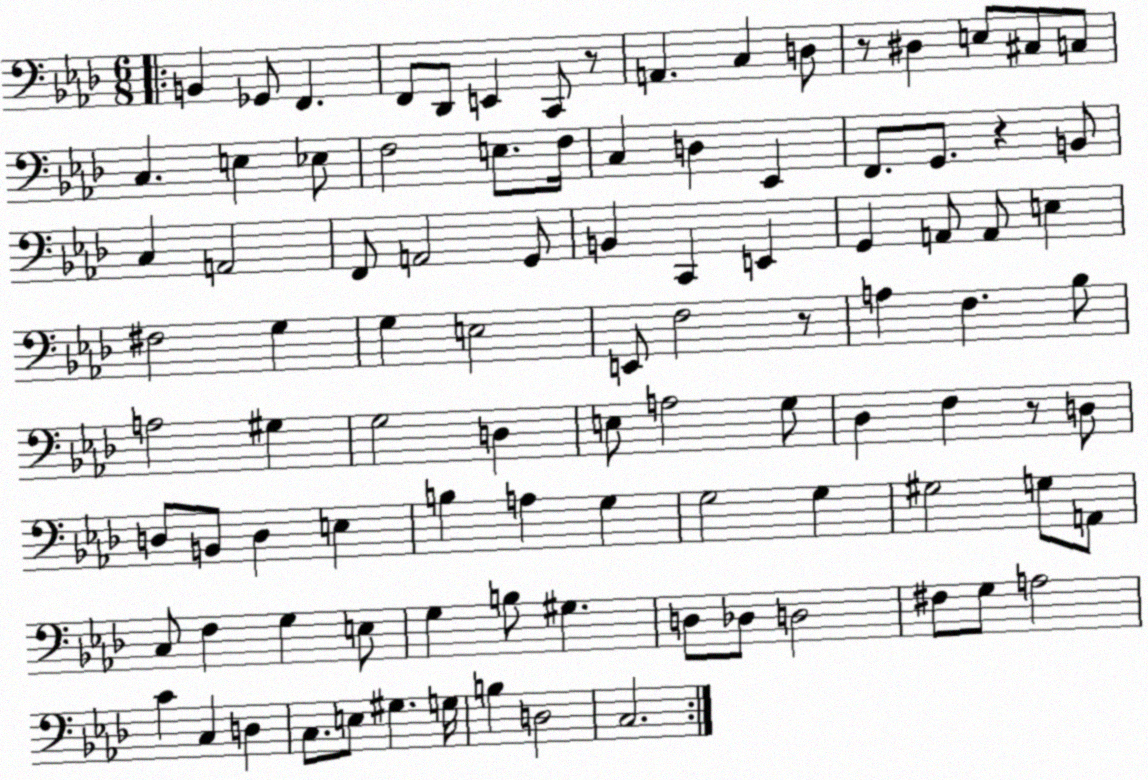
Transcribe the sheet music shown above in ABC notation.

X:1
T:
M:6/8
L:1/8
K:Ab clef=bass
|: =B,,2 _G,, F,,3 | F,, D,, =E,,2 C,, z | =A,,3 C,2 =D, | z ^D,2 =E, ^C, =C, |
C,3 =E,2 _E, | F,4 =E,3/2 F,/2 | C,2 =D,2 E,,2 | F,,3/2 G,,3/2 z2 =B,, |
C,2 =A,,4 | F,, =A,,4 G,, | =B,,2 C,,2 =E,,2 | G,,2 =A,, =A,, =E,2 |
^F,4 G,2 | G,2 =E,4 | =E,, F,4 z | =A,2 F,3 B, |
=A,4 ^G,2 | G,4 =D,2 | =E, =A,4 G, | D,2 F,2 z =D, |
=D, =B,, =D,2 =E,2 | =B,2 =A,2 G,2 | G,4 G,2 | ^G,4 =G, =A,, |
C, F,2 G,2 =E, | G,2 =B, ^G,3 | =D, _D, =D,4 | ^F, G, =A,4 |
C2 C,2 =D,2 | C,3/2 =E, ^G,3 =G,/2 | =B,2 =D,4 | C,6 :|